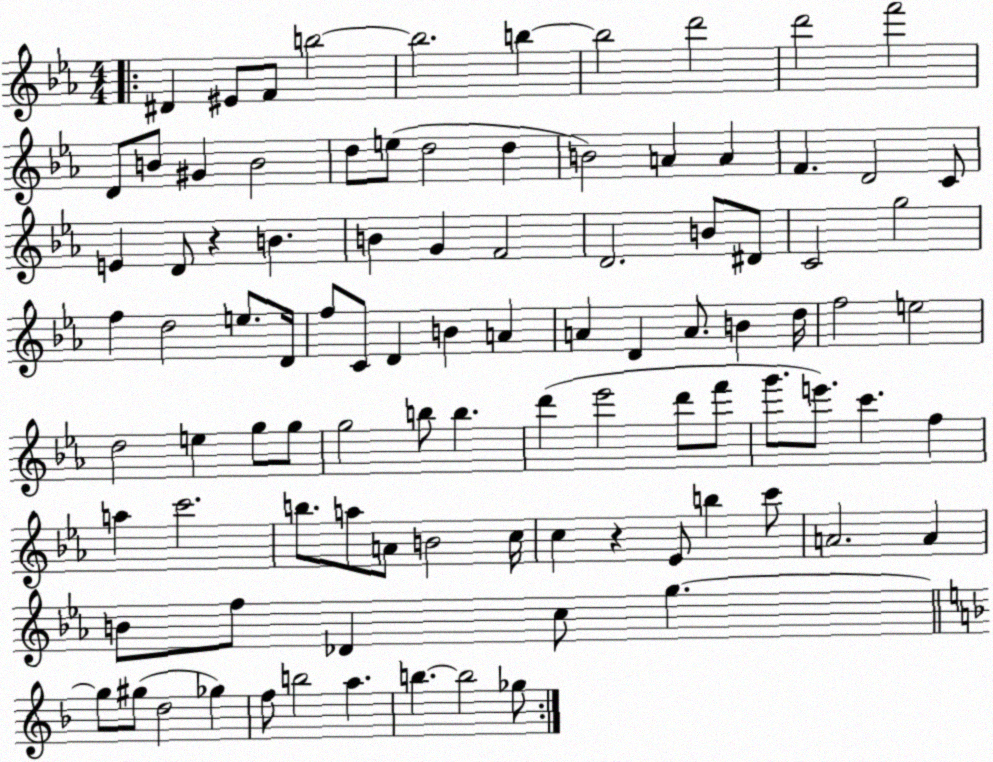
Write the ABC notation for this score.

X:1
T:
M:4/4
L:1/8
K:Eb
|: ^D2 ^E F =b4- | =b6 =b2- | =b4 d'4 | d'4 f'4 |
D =B ^G2 =B4 | d (=e d4 d2 | =B4) =A2 =A2 | F3 D4 C |
=E2 D z2 =B3 | =B2 G2 F4 | D6 =B ^D | C4 g4 |
f2 d4 =e3/2 D/2 | f C D2 =B2 =A2 | =A2 D2 =A3/2 =B2 d/2 | f4 =e4 |
d4 =e2 g g | g4 =b =b3 | (d'2 e'4 d' f' | g'3/2 =e'3/2) c'3 f2 |
=a2 c'6 | =b3/2 =a =A =B4 c/2 | c2 z2 E =b2 c' | =A6 =A2 |
=B f _D2 c g3- ||
K:F
g (^g d4 _g2) | f =b4 a3 | =b3- =b4 _g :|